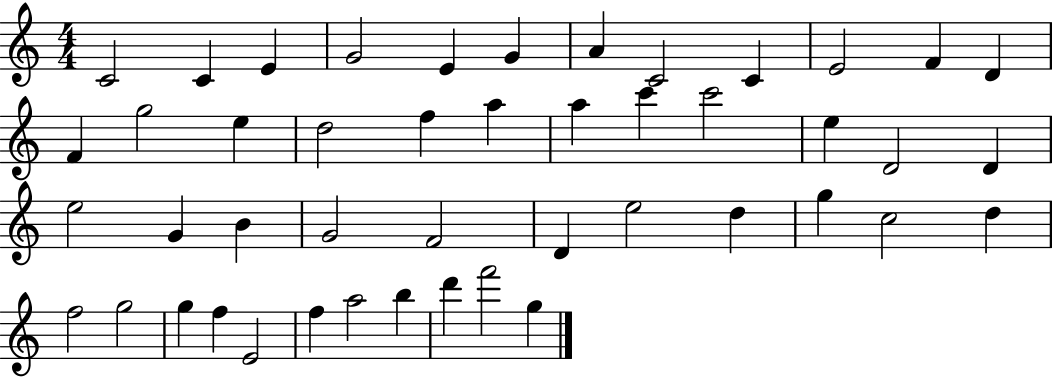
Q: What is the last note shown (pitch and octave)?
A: G5